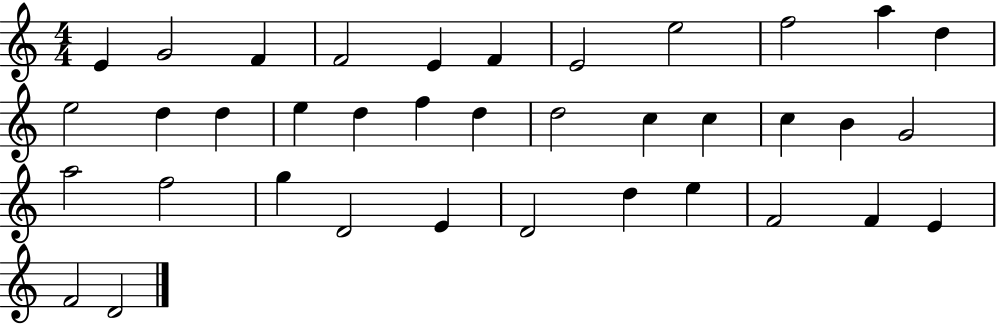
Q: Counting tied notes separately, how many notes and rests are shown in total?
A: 37